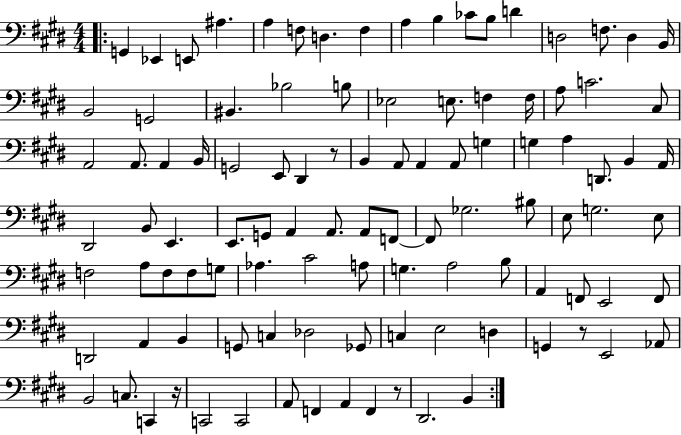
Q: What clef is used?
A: bass